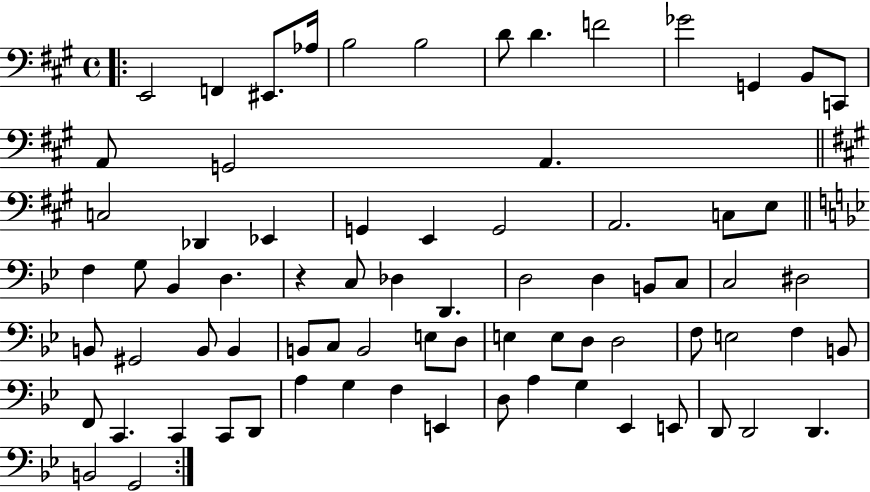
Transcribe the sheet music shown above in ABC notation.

X:1
T:
M:C
L:1/8
K:A clef=bass
|: E,,4 =F,,2 ^E,,3/2 _A,/2 | B,4 B,4 | D D3 =F4 | _G4 =G,,2 B,, =C,, |
A,, =G,,4 A,,3 ||
K:A clef=bass
=C,4 _D,,2 _E,,2 | =G,,2 E,,2 =G,,4 | A,,6 =C, E, ||
K:Bb clef=bass
F,2 G, B,,2 D,3 | z2 C, _D,2 =D,,3 | D,4 D,2 =B,, C, | C,4 ^D,4 |
=B,, ^G,,4 =B,, =B,,2 | =B,, C, =B,,4 =E, D, | =E,2 =E, D, D,4 | F, =E,4 F,2 =B,, |
F,, C,,3 C,,2 C,, D,, | A,2 G,2 F,2 =E,,2 | D, A,2 G,2 E,,2 =E,, | D,, D,,4 D,,3 |
=B,,4 G,,4 :|